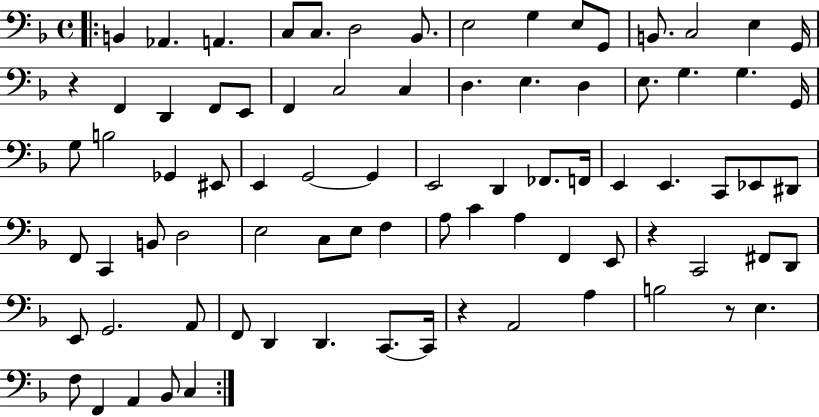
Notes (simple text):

B2/q Ab2/q. A2/q. C3/e C3/e. D3/h Bb2/e. E3/h G3/q E3/e G2/e B2/e. C3/h E3/q G2/s R/q F2/q D2/q F2/e E2/e F2/q C3/h C3/q D3/q. E3/q. D3/q E3/e. G3/q. G3/q. G2/s G3/e B3/h Gb2/q E#2/e E2/q G2/h G2/q E2/h D2/q Fb2/e. F2/s E2/q E2/q. C2/e Eb2/e D#2/e F2/e C2/q B2/e D3/h E3/h C3/e E3/e F3/q A3/e C4/q A3/q F2/q E2/e R/q C2/h F#2/e D2/e E2/e G2/h. A2/e F2/e D2/q D2/q. C2/e. C2/s R/q A2/h A3/q B3/h R/e E3/q. F3/e F2/q A2/q Bb2/e C3/q